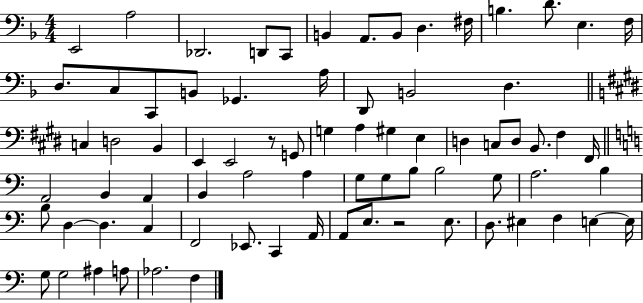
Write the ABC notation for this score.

X:1
T:
M:4/4
L:1/8
K:F clef=bass
E,,4 A,4 | _D,,6 =D,, C,, | =B,,2 A,,3/2 =B,, D,3 ^F,/2 | =B,3 D3/2 E,3 F,/2 |
D,3/2 C, C,, =B,, _G,,3 A,/2 | D,, =B,,4 D,3 ||
K:E clef=bass
=C,2 =D,4 B,,2 | E,,2 E,,4 z =G,, | =G,2 A,2 ^G,2 E,2 | =D,2 =C, =D, B,,3/2 F,2 F,,/2 ||
K:C clef=bass
A,,4 B,,2 A,,2 | B,,2 A,4 A,2 | G, G, B, B,4 G, | A,6 B,2 |
B, D,2- D,3 C,2 | F,,4 _E,,3/2 C,,2 A,,/2 | A,, E,3/2 z4 E,3/2 | D,3/2 ^E,2 F,2 =E,2- =E,/2 |
G, G,4 ^A,2 =A, | _A,6 F,2 |]